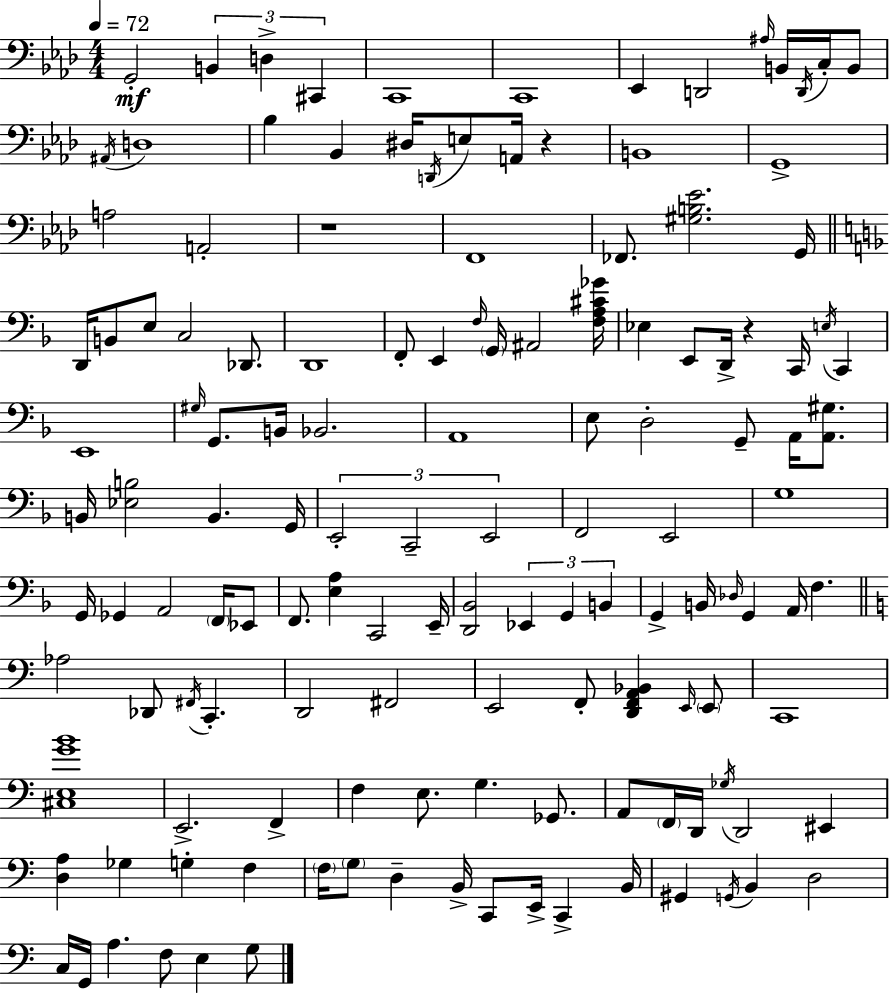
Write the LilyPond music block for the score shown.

{
  \clef bass
  \numericTimeSignature
  \time 4/4
  \key aes \major
  \tempo 4 = 72
  g,2-.\mf \tuplet 3/2 { b,4 d4-> cis,4 } | c,1 | c,1 | ees,4 d,2 \grace { ais16 } b,16 \acciaccatura { d,16 } c16-. b,8 | \break \acciaccatura { ais,16 } d1 | bes4 bes,4 dis16 \acciaccatura { d,16 } e8 a,16 r4 | b,1 | g,1-> | \break a2 a,2-. | r1 | f,1 | fes,8. <gis b ees'>2. g,16 | \break \bar "||" \break \key f \major d,16 b,8 e8 c2 des,8. | d,1 | f,8-. e,4 \grace { f16 } \parenthesize g,16 ais,2 <f a cis' ges'>16 | ees4 e,8 d,16-> r4 c,16 \acciaccatura { e16 } c,4 | \break e,1 | \grace { gis16 } g,8. b,16 bes,2. | a,1 | e8 d2-. g,8-- a,16 <a, gis>8. | \break b,16 <ees b>2 b,4. g,16 | \tuplet 3/2 { e,2-. c,2-- e,2 } | f,2 e,2 | g1 | \break g,16 ges,4 a,2 \parenthesize f,16 ees,8 | f,8. <e a>4 c,2 e,16-- | <d, bes,>2 \tuplet 3/2 { ees,4 g,4 b,4 } | g,4-> b,16 \grace { des16 } g,4 a,16 f4. | \break \bar "||" \break \key a \minor aes2 des,8 \acciaccatura { fis,16 } c,4.-. | d,2 fis,2 | e,2 f,8-. <d, f, a, bes,>4 \grace { e,16 } \parenthesize e,8 | c,1 | \break <cis e g' b'>1 | e,2.-> f,4-> | f4 e8. g4. ges,8. | a,8 \parenthesize f,16 d,16 \acciaccatura { ges16 } d,2 eis,4 | \break <d a>4 ges4 g4-. f4 | \parenthesize f16 \parenthesize g8 d4-- b,16-> c,8 e,16-> c,4-> b,16 | gis,4 \acciaccatura { g,16 } b,4 d2 | c16 g,16 a4. f8 e4 g8 | \break \bar "|."
}